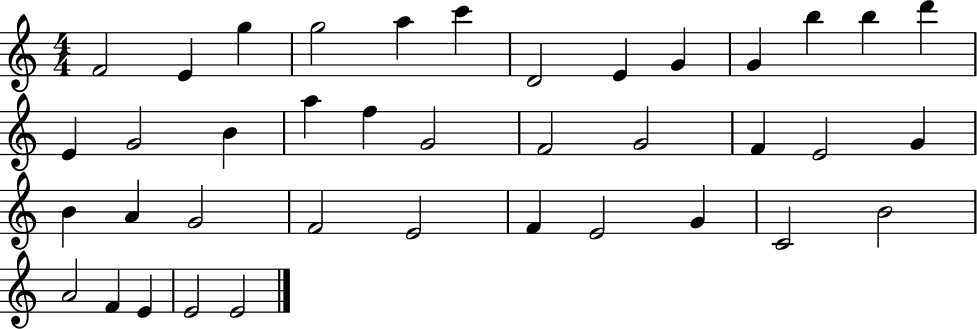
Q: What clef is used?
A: treble